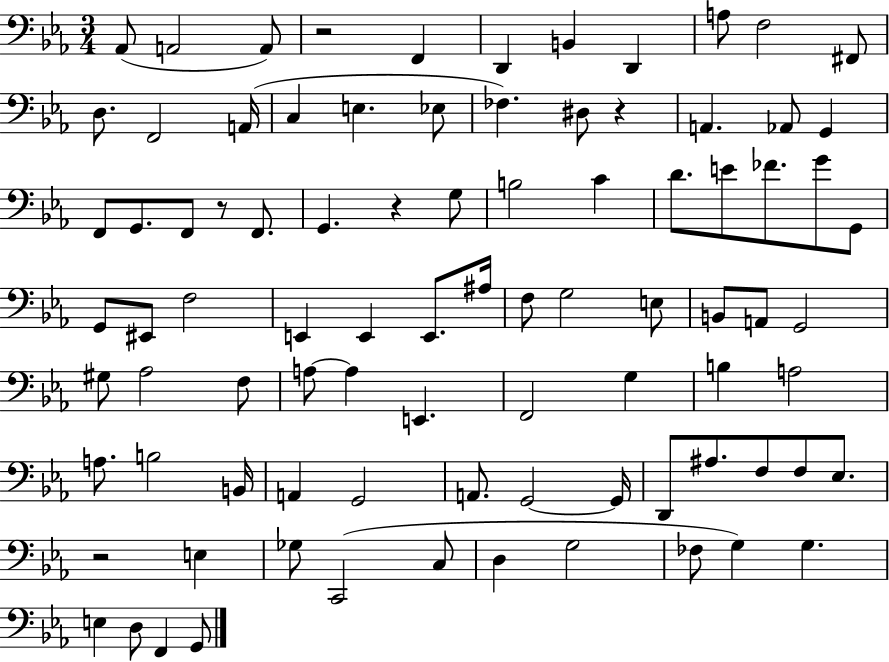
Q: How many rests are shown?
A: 5